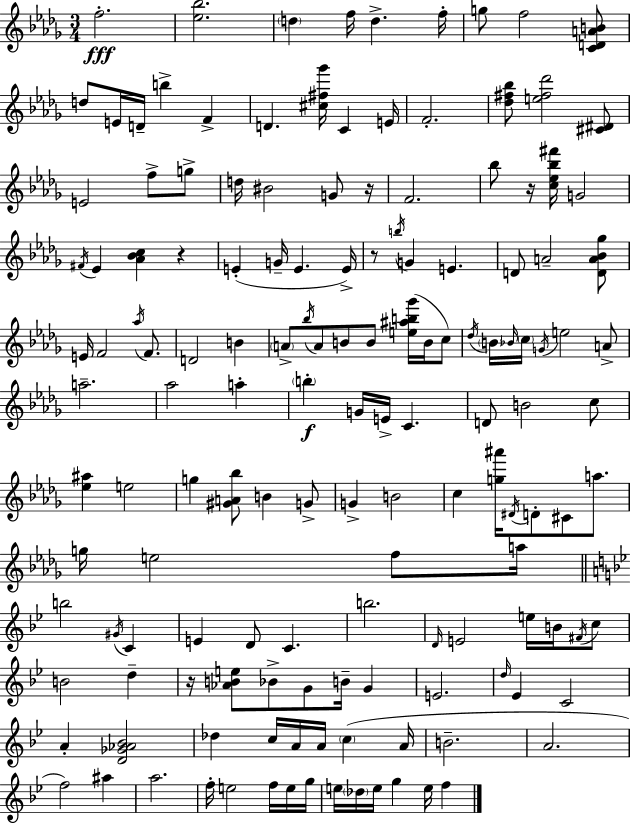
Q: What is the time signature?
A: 3/4